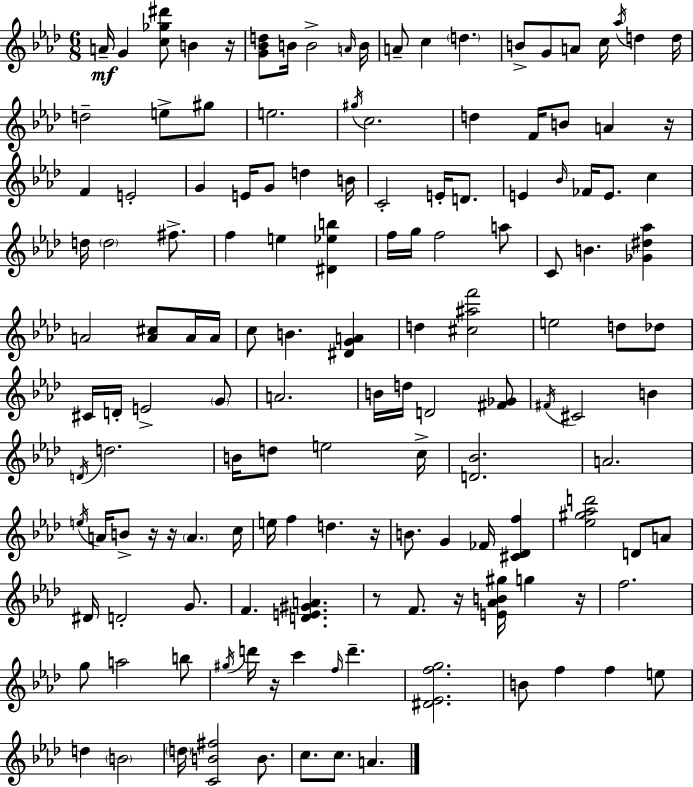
{
  \clef treble
  \numericTimeSignature
  \time 6/8
  \key f \minor
  a'16--\mf g'4 <c'' ges'' dis'''>8 b'4 r16 | <g' bes' d''>8 b'16 b'2-> \grace { a'16 } b'16 | a'8-- c''4 \parenthesize d''4. | b'8-> g'8 a'8 c''16 \acciaccatura { aes''16 } d''4 d''16 | \break d''2-- e''8-> gis''8 | e''2. | \acciaccatura { gis''16 } c''2. | d''4 f'16 b'8 a'4 r16 | \break f'4 e'2-. | g'4 e'16 g'8 d''4 b'16 | c'2-. e'16-. d'8. | e'4 \grace { bes'16 } fes'16 e'8. c''4 | \break d''16 \parenthesize d''2 fis''8.-> | f''4 e''4 <dis' ees'' b''>4 | f''16 g''16 f''2 a''8 | c'8 b'4. <ges' dis'' aes''>4 | \break a'2 <a' cis''>8 a'16 a'16 | c''8 b'4. <dis' g' a'>4 | d''4 <cis'' ais'' f'''>2 | e''2 d''8 des''8 | \break cis'16 d'16-. e'2-> \parenthesize g'8 | a'2. | b'16 d''16 d'2 <fis' ges'>8 | \acciaccatura { fis'16 } cis'2 b'4 | \break \acciaccatura { d'16 } d''2. | b'16 d''8 e''2 c''16-> | <d' bes'>2. | a'2. | \break \acciaccatura { e''16 } a'16 b'8-> r16 r16 \parenthesize a'4. c''16 | e''16 f''4 d''4. r16 | b'8. g'4 fes'16 <cis' des' f''>4 | <ees'' gis'' aes'' d'''>2 d'8 a'8 | \break dis'16 d'2-. g'8. | f'4. <d' e' gis' a'>4. | r8 f'8. r16 <e' aes' b' gis''>16 g''4 r16 | f''2. | \break g''8 a''2 b''8 | \acciaccatura { gis''16 } d'''16 r16 c'''4 \grace { f''16 } d'''4.-- | <dis' ees' f'' g''>2. | b'8 f''4 f''4 e''8 | \break d''4 \parenthesize b'2 | \parenthesize d''16 <c' b' fis''>2 b'8. | c''8. c''8. a'4. | \bar "|."
}